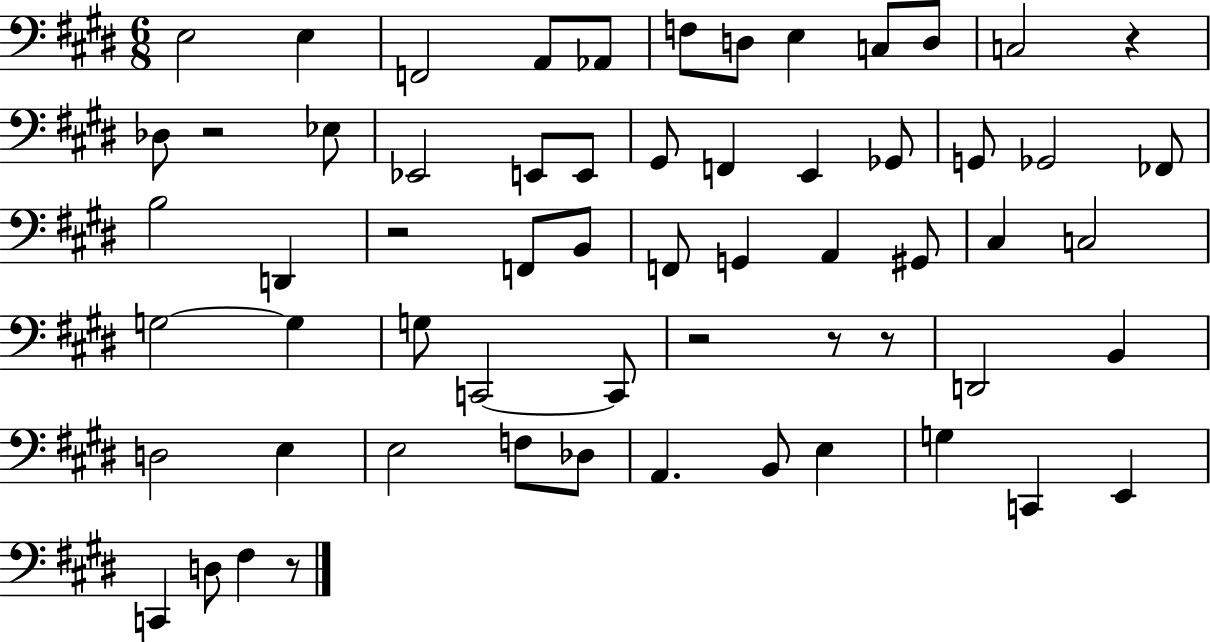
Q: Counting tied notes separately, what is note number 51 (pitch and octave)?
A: E2